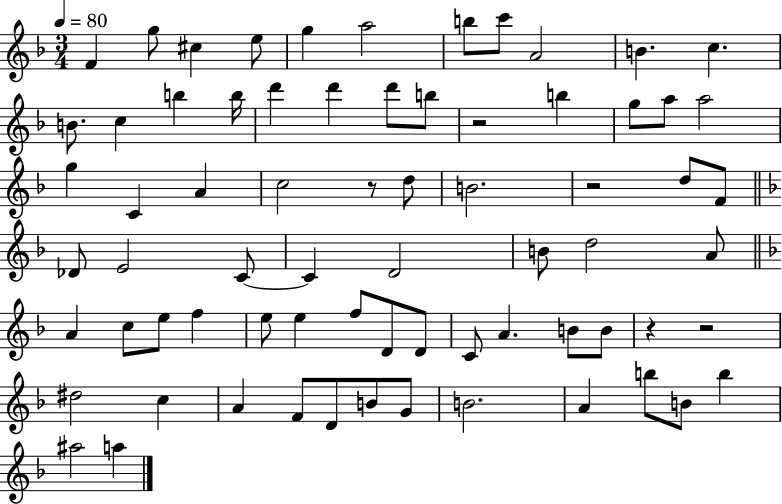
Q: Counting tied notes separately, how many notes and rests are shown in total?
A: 71